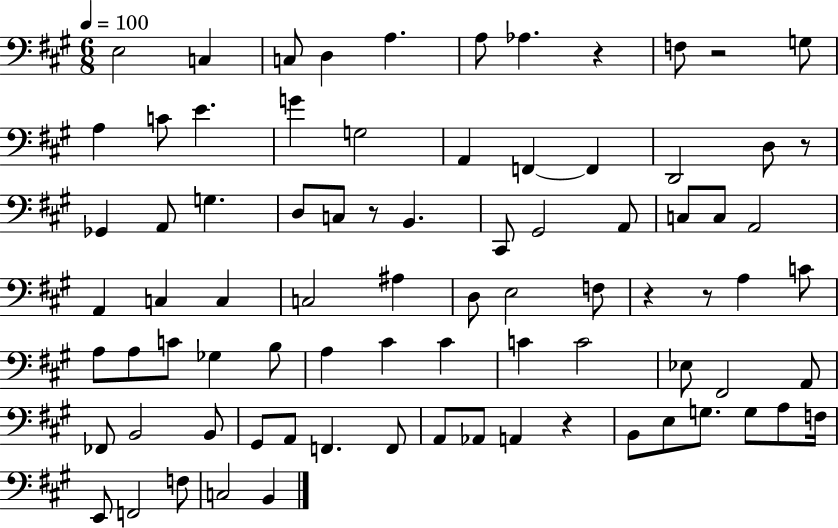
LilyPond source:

{
  \clef bass
  \numericTimeSignature
  \time 6/8
  \key a \major
  \tempo 4 = 100
  e2 c4 | c8 d4 a4. | a8 aes4. r4 | f8 r2 g8 | \break a4 c'8 e'4. | g'4 g2 | a,4 f,4~ f,4 | d,2 d8 r8 | \break ges,4 a,8 g4. | d8 c8 r8 b,4. | cis,8 gis,2 a,8 | c8 c8 a,2 | \break a,4 c4 c4 | c2 ais4 | d8 e2 f8 | r4 r8 a4 c'8 | \break a8 a8 c'8 ges4 b8 | a4 cis'4 cis'4 | c'4 c'2 | ees8 fis,2 a,8 | \break fes,8 b,2 b,8 | gis,8 a,8 f,4. f,8 | a,8 aes,8 a,4 r4 | b,8 e8 g8. g8 a8 f16 | \break e,8 f,2 f8 | c2 b,4 | \bar "|."
}